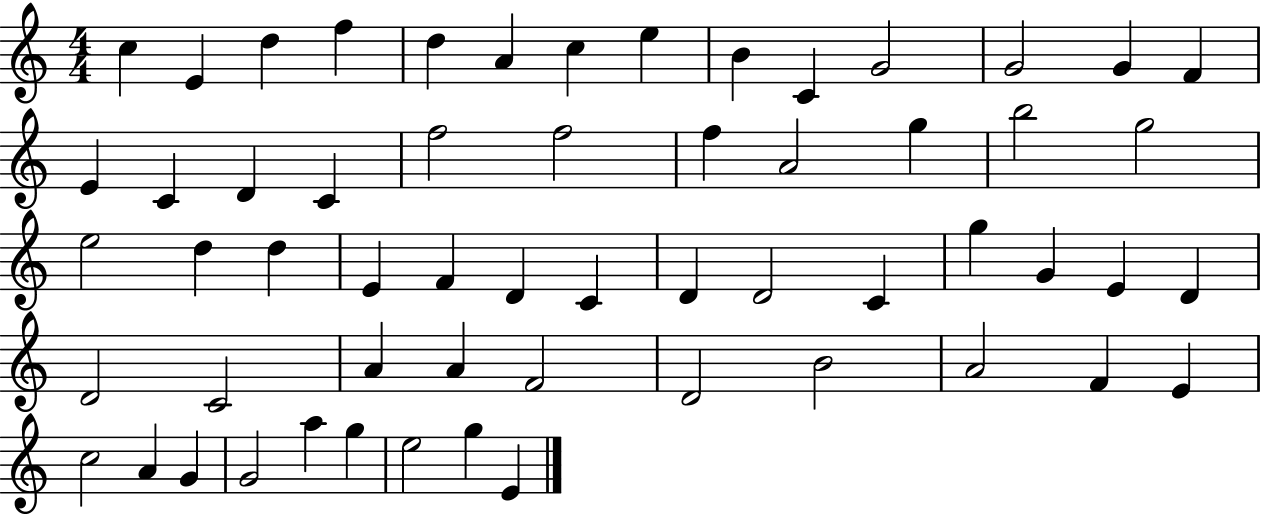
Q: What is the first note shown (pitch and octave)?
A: C5